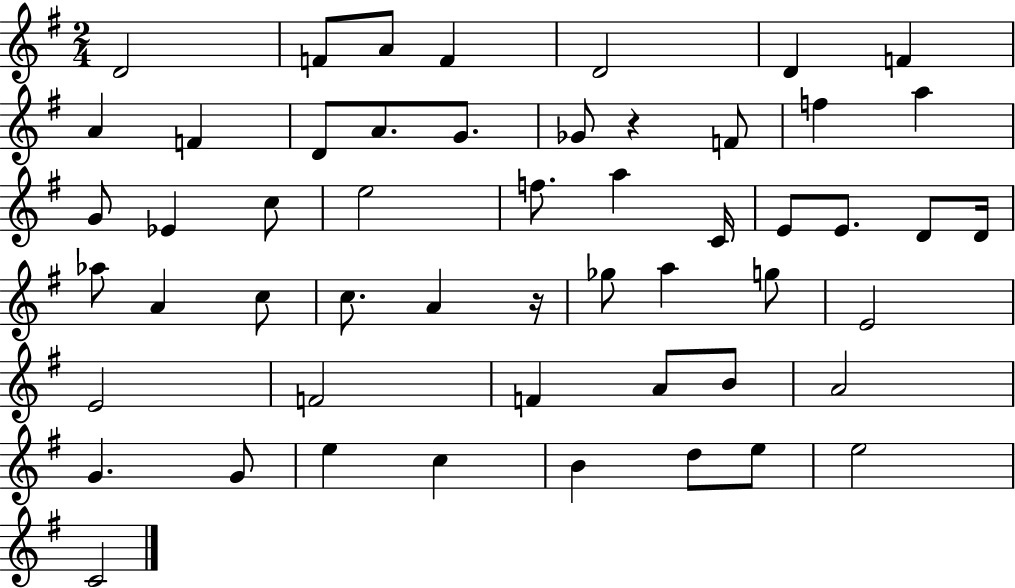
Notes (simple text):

D4/h F4/e A4/e F4/q D4/h D4/q F4/q A4/q F4/q D4/e A4/e. G4/e. Gb4/e R/q F4/e F5/q A5/q G4/e Eb4/q C5/e E5/h F5/e. A5/q C4/s E4/e E4/e. D4/e D4/s Ab5/e A4/q C5/e C5/e. A4/q R/s Gb5/e A5/q G5/e E4/h E4/h F4/h F4/q A4/e B4/e A4/h G4/q. G4/e E5/q C5/q B4/q D5/e E5/e E5/h C4/h